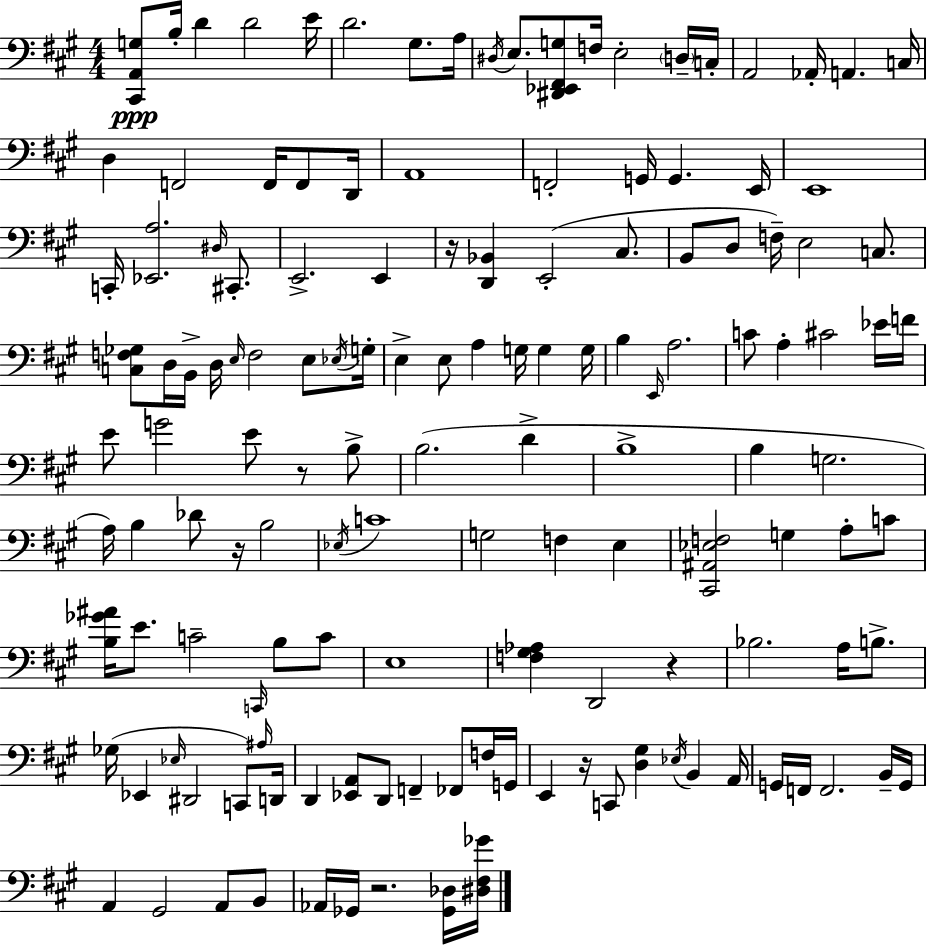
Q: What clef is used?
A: bass